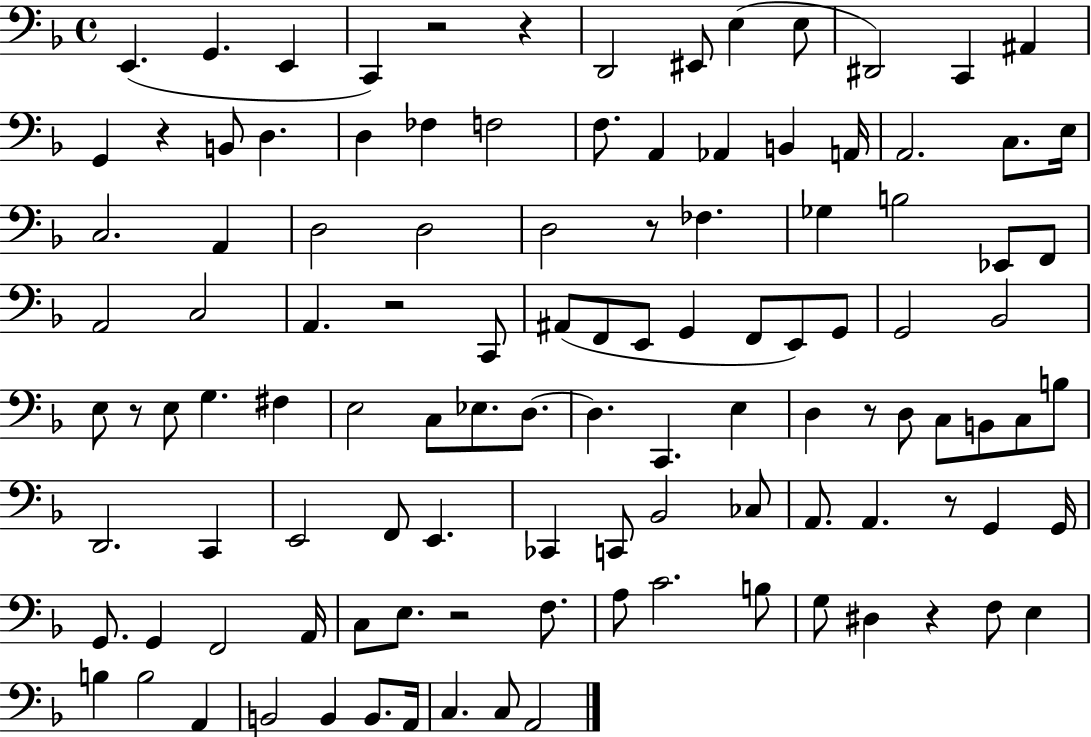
{
  \clef bass
  \time 4/4
  \defaultTimeSignature
  \key f \major
  e,4.( g,4. e,4 | c,4) r2 r4 | d,2 eis,8 e4( e8 | dis,2) c,4 ais,4 | \break g,4 r4 b,8 d4. | d4 fes4 f2 | f8. a,4 aes,4 b,4 a,16 | a,2. c8. e16 | \break c2. a,4 | d2 d2 | d2 r8 fes4. | ges4 b2 ees,8 f,8 | \break a,2 c2 | a,4. r2 c,8 | ais,8( f,8 e,8 g,4 f,8 e,8) g,8 | g,2 bes,2 | \break e8 r8 e8 g4. fis4 | e2 c8 ees8. d8.~ | d4. c,4. e4 | d4 r8 d8 c8 b,8 c8 b8 | \break d,2. c,4 | e,2 f,8 e,4. | ces,4 c,8 bes,2 ces8 | a,8. a,4. r8 g,4 g,16 | \break g,8. g,4 f,2 a,16 | c8 e8. r2 f8. | a8 c'2. b8 | g8 dis4 r4 f8 e4 | \break b4 b2 a,4 | b,2 b,4 b,8. a,16 | c4. c8 a,2 | \bar "|."
}